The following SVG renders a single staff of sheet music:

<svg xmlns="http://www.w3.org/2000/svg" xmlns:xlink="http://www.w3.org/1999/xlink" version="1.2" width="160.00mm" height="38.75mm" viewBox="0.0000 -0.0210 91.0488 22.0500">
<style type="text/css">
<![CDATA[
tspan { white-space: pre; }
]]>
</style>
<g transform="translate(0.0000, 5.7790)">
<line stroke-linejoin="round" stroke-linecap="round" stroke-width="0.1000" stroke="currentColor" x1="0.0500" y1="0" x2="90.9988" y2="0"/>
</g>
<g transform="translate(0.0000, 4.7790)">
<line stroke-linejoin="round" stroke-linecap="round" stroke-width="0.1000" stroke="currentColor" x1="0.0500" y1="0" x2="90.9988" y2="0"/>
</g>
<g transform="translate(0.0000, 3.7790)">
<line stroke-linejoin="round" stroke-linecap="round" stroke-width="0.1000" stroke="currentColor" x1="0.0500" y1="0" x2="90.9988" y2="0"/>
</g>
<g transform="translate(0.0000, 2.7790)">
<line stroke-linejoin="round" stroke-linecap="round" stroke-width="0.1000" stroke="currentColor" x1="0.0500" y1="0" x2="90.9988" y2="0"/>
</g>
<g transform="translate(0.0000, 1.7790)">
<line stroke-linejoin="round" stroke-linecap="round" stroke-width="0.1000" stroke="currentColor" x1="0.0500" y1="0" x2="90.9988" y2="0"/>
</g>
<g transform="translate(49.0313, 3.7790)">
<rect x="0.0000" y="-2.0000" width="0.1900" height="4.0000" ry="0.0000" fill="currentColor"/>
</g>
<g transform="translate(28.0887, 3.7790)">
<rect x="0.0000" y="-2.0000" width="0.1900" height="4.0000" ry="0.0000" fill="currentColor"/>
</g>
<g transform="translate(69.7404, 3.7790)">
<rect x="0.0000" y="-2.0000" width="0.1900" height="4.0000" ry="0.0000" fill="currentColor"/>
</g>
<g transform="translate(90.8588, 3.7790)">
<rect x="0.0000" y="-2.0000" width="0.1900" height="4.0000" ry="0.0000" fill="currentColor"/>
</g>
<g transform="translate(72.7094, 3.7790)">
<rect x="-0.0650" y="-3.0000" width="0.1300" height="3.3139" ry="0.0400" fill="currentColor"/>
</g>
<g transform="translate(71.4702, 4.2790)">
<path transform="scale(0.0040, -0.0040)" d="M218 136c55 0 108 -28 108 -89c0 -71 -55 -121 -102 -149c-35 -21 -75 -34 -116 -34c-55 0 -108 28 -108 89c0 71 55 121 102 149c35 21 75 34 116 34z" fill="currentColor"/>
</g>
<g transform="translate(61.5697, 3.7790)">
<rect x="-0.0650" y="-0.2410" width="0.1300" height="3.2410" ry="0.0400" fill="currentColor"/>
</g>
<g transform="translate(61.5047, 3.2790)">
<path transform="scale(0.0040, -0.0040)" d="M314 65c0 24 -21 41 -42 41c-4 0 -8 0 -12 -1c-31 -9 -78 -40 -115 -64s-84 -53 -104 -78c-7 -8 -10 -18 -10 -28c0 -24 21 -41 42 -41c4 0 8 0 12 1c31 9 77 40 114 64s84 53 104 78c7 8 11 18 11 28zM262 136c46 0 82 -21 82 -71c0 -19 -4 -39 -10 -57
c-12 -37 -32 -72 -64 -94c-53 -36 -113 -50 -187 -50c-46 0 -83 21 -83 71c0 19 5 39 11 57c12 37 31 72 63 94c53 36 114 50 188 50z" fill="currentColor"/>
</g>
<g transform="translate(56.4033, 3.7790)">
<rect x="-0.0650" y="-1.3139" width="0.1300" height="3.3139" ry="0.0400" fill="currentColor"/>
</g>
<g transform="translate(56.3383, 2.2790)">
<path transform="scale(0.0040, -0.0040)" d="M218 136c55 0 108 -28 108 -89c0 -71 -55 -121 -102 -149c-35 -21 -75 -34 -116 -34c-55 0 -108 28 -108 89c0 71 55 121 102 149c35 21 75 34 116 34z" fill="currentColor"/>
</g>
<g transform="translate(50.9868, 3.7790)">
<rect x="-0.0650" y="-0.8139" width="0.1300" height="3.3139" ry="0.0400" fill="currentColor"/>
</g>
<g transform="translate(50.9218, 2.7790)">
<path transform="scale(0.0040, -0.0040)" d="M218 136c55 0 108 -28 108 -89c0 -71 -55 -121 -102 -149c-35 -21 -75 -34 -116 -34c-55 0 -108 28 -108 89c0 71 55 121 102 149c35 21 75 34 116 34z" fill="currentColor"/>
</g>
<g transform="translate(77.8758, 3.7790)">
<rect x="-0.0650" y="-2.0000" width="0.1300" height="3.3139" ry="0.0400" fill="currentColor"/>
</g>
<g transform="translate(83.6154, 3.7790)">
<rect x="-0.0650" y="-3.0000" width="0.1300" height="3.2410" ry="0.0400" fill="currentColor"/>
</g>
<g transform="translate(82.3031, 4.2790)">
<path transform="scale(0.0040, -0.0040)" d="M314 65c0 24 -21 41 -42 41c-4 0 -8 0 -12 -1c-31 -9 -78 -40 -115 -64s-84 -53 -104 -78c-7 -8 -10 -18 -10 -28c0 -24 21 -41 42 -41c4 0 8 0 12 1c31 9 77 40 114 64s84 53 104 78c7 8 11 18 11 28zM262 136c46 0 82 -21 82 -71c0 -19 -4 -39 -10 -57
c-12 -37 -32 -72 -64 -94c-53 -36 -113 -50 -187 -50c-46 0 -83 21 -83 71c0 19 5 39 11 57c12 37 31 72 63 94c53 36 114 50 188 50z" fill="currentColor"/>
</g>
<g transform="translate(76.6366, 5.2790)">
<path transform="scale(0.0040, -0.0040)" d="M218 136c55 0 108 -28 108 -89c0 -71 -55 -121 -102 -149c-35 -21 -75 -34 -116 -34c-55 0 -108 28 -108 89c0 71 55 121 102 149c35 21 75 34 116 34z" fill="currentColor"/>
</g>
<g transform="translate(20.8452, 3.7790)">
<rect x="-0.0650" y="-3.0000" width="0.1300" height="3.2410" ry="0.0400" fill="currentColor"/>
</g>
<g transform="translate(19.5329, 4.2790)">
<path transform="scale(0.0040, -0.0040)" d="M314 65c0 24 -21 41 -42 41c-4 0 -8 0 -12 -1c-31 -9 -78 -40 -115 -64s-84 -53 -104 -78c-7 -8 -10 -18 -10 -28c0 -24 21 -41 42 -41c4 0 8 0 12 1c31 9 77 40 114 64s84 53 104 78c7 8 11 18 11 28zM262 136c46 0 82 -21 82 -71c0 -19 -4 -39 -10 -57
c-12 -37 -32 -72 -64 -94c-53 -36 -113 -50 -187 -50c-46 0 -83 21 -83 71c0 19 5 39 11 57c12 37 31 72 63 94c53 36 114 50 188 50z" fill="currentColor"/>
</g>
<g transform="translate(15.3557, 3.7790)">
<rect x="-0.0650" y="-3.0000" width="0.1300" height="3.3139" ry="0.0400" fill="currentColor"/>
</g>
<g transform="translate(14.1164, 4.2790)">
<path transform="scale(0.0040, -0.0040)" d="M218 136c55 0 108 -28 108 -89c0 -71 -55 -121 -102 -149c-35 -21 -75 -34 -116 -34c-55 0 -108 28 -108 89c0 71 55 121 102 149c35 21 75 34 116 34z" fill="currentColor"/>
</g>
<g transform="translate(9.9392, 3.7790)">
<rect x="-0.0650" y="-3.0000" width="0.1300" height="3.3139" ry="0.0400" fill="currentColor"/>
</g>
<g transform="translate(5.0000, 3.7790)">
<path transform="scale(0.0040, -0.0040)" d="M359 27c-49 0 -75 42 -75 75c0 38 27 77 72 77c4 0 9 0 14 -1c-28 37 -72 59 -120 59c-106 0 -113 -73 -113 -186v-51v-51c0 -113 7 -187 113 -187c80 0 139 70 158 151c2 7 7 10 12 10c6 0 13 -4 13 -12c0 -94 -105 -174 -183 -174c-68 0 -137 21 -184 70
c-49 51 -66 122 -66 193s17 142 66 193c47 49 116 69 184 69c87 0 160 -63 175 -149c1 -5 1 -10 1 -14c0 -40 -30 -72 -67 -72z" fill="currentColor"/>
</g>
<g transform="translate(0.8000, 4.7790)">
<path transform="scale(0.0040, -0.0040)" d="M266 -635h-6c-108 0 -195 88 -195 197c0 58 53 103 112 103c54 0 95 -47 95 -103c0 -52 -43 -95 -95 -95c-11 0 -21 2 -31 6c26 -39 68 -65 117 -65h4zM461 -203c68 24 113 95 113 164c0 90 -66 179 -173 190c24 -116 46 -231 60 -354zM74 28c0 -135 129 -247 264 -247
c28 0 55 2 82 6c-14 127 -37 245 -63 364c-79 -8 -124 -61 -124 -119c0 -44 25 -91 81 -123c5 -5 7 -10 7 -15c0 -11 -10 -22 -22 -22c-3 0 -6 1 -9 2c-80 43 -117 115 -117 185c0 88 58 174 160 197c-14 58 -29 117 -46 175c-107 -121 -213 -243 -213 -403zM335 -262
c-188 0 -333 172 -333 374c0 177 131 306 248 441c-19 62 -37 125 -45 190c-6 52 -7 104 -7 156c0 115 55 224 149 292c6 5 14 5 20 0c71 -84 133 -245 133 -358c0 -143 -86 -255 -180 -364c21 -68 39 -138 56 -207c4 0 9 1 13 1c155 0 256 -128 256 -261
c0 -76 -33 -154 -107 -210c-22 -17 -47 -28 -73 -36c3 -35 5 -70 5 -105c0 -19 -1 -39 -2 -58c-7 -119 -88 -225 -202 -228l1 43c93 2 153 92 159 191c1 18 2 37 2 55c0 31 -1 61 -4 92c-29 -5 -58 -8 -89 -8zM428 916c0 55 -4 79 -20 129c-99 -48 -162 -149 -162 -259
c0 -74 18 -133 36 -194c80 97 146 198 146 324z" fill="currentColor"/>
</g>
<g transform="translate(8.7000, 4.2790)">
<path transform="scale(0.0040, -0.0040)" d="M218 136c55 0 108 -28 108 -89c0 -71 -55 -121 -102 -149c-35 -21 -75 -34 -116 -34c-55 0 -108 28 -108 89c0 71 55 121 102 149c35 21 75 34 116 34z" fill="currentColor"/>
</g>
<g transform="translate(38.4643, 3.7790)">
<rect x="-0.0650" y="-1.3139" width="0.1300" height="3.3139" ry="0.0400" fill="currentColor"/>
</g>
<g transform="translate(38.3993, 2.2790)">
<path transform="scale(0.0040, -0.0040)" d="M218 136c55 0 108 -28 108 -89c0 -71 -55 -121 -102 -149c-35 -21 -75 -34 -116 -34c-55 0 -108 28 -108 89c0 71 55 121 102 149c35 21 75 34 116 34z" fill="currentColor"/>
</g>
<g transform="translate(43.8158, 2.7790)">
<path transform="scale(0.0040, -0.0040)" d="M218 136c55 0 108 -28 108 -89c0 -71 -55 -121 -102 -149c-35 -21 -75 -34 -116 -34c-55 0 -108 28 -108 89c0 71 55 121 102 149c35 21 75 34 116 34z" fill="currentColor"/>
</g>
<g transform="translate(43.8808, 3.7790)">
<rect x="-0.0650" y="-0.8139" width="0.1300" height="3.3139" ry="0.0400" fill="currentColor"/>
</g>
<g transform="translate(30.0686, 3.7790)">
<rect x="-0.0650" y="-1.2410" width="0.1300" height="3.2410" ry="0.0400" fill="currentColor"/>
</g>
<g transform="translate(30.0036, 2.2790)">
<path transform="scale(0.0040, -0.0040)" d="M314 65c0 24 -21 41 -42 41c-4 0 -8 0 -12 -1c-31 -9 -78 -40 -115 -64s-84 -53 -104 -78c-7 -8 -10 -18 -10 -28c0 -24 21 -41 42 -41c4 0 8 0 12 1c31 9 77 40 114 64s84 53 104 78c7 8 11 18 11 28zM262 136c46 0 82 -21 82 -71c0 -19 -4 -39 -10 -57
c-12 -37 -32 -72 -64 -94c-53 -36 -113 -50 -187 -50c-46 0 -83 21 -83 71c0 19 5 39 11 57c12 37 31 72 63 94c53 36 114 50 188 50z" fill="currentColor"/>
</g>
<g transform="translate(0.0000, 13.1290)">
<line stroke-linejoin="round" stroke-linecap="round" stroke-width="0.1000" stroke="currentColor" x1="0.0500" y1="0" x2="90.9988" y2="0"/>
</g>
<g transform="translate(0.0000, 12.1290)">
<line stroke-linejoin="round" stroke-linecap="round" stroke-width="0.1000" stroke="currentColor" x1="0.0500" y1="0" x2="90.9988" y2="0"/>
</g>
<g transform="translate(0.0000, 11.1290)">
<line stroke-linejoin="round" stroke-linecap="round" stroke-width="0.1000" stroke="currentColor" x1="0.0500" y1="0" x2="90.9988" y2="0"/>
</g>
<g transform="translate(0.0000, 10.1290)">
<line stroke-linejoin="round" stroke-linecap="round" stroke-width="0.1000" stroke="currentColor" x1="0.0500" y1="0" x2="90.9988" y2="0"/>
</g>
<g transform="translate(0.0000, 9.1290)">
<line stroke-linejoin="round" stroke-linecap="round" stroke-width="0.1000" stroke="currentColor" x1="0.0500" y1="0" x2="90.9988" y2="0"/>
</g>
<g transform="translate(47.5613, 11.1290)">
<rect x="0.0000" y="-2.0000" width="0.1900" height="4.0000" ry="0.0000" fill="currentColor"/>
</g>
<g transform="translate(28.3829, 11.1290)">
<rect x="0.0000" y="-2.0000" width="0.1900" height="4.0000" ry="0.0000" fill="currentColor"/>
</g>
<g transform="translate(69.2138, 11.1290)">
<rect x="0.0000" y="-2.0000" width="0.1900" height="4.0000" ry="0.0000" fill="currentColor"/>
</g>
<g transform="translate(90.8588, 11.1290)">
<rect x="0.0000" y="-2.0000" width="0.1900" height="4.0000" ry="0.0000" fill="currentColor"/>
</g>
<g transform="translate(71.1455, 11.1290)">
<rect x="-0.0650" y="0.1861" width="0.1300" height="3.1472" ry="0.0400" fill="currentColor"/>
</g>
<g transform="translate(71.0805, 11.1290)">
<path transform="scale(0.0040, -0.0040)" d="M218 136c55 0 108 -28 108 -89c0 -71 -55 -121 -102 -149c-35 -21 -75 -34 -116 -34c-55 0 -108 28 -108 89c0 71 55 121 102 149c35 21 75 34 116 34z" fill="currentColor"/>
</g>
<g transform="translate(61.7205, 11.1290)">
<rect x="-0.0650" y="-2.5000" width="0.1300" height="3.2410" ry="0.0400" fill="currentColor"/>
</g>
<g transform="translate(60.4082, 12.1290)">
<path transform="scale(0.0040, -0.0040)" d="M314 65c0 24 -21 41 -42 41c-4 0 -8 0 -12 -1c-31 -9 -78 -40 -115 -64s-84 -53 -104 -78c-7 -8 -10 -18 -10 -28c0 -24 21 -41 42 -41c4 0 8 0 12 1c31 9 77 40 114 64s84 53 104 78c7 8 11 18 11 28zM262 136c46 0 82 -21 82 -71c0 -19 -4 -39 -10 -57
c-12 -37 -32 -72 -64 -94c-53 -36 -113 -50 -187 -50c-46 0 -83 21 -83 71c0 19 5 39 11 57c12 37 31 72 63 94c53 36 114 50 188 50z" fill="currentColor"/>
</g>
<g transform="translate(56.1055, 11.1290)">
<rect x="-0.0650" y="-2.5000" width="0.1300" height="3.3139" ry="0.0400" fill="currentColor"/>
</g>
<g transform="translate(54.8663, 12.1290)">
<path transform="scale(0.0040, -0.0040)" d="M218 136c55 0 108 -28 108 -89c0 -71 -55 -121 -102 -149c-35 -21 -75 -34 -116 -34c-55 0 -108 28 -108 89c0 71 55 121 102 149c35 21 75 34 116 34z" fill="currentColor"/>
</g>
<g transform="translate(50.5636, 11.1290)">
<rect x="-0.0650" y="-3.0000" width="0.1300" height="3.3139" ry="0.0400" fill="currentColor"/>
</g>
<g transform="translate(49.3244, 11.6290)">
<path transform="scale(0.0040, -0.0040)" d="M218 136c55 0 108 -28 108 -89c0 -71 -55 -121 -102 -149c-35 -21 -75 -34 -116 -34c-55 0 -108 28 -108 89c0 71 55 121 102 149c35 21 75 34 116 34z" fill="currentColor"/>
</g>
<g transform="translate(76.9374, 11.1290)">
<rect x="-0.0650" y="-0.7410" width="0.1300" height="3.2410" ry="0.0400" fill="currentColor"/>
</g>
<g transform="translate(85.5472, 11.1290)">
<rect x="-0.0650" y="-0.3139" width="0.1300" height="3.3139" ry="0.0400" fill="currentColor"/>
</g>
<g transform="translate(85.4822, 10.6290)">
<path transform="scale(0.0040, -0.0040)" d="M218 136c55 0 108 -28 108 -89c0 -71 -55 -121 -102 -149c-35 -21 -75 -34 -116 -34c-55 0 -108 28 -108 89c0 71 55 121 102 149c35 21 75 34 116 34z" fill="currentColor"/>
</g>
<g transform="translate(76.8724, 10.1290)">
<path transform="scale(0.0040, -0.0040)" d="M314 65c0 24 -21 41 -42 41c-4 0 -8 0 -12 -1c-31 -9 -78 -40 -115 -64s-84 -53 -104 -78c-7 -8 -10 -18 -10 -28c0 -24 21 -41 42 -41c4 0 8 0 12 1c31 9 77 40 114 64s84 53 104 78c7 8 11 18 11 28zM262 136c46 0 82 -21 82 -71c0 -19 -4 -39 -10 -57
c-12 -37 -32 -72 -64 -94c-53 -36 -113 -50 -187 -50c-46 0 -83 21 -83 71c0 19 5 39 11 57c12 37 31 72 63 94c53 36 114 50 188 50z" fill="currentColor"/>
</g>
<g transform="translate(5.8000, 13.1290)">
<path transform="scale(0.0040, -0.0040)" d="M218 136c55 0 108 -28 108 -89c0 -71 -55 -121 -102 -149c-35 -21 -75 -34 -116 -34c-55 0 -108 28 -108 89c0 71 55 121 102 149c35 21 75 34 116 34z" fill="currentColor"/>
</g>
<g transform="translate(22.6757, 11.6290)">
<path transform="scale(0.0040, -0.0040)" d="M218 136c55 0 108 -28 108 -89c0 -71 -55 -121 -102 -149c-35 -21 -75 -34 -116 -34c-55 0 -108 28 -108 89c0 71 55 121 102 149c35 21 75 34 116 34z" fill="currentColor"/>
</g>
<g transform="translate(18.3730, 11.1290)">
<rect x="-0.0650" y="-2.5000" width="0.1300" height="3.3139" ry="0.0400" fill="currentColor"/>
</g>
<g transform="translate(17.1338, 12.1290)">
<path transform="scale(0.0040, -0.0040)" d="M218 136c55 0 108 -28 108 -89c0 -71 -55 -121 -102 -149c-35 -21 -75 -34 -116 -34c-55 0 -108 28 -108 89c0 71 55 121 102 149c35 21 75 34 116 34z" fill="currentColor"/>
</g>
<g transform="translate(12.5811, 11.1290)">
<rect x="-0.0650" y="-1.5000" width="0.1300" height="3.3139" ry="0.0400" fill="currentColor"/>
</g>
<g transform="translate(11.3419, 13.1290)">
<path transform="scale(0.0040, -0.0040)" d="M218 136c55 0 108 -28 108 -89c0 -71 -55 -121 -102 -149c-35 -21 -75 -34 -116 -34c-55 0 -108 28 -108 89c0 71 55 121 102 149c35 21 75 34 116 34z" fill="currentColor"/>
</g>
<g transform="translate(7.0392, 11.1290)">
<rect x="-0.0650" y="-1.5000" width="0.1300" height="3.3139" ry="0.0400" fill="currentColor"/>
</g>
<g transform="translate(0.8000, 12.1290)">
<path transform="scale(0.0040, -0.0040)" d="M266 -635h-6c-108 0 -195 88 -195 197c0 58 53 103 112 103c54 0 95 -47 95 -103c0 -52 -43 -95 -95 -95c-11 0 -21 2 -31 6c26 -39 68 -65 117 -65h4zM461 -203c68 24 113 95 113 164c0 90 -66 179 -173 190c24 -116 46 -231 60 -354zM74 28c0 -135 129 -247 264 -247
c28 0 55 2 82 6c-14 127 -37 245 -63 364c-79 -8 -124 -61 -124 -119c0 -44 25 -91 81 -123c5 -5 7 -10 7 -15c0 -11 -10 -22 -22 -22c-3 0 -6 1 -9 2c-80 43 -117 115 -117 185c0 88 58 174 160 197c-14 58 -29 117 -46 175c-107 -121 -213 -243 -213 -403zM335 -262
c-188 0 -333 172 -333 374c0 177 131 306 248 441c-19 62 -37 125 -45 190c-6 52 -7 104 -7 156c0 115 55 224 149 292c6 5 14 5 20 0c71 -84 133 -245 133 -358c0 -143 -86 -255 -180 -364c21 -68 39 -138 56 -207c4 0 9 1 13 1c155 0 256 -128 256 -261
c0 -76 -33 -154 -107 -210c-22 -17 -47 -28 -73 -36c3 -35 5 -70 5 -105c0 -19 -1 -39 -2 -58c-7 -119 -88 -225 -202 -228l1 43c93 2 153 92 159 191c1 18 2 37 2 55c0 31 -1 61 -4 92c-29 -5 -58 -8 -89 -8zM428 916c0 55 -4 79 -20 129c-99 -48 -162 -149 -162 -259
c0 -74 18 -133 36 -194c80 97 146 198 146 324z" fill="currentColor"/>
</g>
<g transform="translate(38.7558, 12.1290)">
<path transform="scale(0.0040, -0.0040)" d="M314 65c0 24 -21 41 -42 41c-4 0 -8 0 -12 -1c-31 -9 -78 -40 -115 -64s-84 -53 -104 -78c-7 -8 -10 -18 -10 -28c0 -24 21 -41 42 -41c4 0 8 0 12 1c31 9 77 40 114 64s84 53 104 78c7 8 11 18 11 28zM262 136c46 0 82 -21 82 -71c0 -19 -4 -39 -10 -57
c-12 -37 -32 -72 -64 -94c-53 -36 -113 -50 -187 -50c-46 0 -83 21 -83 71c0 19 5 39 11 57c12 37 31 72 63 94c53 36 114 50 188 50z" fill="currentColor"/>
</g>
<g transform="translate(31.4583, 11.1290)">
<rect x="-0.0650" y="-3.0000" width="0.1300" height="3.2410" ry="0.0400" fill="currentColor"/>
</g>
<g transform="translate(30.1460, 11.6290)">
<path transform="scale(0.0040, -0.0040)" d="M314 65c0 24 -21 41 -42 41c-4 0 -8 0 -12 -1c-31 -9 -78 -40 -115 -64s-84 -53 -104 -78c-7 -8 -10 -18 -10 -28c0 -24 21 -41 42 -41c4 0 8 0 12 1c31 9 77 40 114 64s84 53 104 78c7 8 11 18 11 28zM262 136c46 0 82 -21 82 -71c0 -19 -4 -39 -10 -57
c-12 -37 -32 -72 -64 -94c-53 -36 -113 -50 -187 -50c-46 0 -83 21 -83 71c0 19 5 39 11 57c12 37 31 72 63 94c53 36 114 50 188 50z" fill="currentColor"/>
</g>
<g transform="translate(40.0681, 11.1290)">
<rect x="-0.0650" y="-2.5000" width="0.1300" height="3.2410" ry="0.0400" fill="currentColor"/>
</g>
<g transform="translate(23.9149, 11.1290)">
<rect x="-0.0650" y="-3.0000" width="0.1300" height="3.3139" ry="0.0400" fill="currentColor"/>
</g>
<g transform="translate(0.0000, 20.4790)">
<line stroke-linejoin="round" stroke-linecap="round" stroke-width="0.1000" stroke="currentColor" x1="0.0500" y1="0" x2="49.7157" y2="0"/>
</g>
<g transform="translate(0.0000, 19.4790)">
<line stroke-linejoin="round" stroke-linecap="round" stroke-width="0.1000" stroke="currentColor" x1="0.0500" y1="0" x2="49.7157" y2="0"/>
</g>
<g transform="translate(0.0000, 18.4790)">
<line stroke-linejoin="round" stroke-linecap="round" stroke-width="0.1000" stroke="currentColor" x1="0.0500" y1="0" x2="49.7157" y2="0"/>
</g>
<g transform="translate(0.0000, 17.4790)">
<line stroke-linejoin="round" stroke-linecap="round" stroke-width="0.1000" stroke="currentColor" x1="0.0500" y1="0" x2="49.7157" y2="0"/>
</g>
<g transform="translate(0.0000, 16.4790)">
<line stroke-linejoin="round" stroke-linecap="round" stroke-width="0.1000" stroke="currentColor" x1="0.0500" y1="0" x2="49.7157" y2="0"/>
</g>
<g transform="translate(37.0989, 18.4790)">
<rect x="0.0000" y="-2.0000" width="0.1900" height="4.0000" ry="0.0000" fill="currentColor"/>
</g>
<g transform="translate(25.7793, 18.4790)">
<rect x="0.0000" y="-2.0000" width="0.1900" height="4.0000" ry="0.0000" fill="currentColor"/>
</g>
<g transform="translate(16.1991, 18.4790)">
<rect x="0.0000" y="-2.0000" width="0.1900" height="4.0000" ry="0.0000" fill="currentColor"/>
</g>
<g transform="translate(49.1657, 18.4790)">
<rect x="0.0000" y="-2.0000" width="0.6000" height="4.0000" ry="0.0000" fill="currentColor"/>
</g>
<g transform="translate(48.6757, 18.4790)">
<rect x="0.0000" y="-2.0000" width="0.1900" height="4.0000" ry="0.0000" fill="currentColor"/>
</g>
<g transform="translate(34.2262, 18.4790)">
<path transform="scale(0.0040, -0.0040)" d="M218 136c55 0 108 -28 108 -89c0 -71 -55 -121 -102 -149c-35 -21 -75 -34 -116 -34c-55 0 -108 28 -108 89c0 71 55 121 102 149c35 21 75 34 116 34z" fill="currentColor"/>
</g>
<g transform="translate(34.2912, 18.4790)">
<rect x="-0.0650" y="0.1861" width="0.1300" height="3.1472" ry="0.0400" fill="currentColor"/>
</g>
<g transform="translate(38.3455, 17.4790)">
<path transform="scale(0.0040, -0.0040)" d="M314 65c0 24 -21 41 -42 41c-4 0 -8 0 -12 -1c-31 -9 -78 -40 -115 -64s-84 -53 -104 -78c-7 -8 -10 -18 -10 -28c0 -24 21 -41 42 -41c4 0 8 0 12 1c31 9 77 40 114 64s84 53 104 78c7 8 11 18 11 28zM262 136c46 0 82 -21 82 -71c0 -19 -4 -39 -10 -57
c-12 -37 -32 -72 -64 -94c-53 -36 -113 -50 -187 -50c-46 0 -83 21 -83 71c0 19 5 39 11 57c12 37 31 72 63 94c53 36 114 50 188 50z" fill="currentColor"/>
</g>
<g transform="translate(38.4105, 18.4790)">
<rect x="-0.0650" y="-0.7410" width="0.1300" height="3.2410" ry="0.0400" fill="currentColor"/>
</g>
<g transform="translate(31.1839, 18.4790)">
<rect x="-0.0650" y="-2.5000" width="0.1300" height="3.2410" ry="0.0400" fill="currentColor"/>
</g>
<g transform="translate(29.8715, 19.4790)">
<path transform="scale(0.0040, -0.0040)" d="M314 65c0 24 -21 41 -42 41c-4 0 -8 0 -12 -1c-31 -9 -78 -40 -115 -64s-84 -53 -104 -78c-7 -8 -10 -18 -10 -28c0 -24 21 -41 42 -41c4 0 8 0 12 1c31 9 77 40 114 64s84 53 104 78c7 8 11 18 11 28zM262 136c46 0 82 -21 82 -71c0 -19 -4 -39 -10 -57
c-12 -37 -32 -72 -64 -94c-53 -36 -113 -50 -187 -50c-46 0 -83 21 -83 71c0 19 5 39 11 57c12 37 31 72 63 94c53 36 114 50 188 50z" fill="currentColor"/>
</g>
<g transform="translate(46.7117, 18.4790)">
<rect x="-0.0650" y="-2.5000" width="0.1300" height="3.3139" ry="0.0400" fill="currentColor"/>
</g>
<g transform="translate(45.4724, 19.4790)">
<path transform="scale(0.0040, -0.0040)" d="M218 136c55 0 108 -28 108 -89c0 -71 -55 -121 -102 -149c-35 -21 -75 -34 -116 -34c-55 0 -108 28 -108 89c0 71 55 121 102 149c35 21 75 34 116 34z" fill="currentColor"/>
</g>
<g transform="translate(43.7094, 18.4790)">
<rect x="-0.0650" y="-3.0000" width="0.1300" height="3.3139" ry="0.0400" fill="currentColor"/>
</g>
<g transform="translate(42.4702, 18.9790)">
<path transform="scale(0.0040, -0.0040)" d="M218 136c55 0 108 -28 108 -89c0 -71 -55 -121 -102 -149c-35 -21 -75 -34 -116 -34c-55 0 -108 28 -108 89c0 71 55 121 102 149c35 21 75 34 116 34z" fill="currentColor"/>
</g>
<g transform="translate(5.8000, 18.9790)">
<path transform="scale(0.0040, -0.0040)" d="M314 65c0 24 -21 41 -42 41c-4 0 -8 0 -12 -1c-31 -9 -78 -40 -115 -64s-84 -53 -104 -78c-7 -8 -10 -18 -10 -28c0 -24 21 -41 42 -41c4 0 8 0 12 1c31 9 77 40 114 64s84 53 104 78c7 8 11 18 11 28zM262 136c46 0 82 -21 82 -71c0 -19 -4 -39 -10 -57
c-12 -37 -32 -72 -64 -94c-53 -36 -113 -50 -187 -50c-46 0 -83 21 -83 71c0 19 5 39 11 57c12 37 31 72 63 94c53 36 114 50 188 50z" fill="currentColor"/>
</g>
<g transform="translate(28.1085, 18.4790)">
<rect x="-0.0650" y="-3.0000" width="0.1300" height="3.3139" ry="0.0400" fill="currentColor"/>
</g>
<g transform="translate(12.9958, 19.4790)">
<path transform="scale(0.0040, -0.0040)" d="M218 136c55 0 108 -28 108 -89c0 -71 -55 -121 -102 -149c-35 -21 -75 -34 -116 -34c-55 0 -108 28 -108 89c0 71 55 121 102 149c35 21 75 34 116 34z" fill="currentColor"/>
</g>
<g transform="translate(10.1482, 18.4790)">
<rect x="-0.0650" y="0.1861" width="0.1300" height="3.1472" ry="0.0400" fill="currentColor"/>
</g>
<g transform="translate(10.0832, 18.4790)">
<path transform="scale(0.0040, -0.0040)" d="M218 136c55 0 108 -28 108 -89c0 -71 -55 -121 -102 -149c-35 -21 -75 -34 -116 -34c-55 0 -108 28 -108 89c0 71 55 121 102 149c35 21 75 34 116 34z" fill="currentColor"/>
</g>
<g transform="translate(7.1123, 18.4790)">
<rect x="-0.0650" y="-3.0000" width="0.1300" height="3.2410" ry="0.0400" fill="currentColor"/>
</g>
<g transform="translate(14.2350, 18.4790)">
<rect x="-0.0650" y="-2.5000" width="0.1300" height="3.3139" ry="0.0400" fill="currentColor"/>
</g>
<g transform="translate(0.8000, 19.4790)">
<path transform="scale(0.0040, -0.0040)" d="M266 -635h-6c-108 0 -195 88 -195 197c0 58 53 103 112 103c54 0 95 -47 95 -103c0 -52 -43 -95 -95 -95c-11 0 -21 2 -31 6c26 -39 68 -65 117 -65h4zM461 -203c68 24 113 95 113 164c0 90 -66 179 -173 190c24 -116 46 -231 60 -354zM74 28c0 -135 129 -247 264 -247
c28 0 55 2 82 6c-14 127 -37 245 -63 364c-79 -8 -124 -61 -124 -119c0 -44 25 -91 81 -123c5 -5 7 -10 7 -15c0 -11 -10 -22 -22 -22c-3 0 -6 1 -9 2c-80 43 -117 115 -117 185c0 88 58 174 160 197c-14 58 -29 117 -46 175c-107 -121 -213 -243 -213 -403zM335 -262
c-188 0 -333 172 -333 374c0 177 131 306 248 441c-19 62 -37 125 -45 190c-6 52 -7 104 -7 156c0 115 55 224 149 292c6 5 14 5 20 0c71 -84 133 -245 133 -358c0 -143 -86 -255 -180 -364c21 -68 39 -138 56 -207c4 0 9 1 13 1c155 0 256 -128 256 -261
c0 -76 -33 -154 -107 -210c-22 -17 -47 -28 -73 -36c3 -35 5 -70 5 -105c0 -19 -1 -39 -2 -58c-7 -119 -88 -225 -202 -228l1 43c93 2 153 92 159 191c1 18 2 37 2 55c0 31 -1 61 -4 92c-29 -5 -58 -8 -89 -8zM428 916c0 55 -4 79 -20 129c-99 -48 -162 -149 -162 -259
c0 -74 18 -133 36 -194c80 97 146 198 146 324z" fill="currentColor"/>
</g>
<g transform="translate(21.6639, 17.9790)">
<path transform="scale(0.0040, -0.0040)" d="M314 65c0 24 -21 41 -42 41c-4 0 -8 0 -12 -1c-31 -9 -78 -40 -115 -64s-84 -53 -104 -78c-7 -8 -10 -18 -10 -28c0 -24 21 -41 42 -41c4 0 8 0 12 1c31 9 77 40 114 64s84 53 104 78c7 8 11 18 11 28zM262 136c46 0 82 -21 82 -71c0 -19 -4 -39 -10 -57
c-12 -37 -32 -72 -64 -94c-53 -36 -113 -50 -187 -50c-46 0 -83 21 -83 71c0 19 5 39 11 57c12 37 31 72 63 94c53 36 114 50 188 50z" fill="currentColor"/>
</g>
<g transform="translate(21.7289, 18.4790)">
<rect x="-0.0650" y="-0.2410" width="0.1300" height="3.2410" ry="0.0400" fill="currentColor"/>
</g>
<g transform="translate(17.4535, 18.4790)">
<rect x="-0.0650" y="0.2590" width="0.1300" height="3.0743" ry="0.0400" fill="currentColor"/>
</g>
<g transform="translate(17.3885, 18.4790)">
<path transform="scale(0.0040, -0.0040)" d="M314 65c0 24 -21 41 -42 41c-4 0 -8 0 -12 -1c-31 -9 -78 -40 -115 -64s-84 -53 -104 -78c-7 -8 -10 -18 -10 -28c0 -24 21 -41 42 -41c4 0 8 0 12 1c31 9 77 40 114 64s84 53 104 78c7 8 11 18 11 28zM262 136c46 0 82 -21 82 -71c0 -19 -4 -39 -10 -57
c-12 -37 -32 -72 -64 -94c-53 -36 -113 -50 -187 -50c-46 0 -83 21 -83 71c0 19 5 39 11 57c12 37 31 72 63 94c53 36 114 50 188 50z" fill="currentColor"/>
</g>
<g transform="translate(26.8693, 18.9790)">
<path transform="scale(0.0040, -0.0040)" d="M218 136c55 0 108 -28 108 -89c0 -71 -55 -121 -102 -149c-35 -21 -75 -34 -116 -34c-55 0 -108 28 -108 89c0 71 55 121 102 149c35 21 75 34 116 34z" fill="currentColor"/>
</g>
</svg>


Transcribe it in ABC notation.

X:1
T:
M:C
L:1/8
K:C
A2 A2 A4 | e4 e2 d2 | d2 e2 c4 | A2 F2 A4 |
E2 E2 G2 A2 | A4 G4 | A2 G2 G4 | B2 d4 c2 |
A4 B2 G2 | B4 c4 | A2 G4 B2 | d4 A2 G2 |]